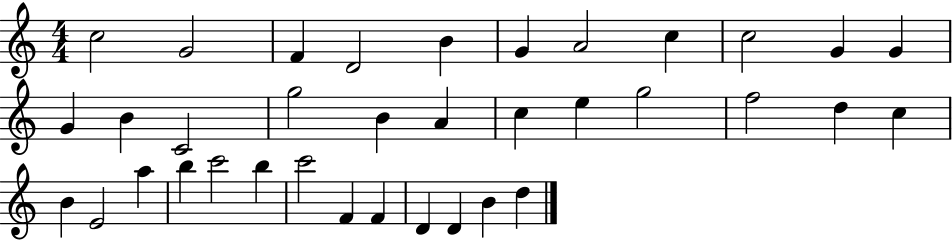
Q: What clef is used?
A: treble